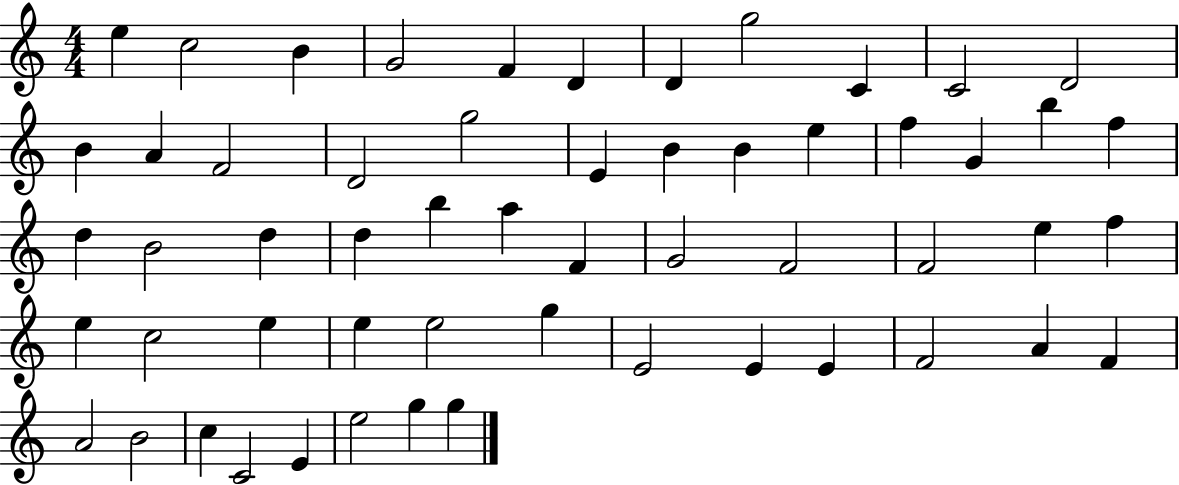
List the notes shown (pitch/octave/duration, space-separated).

E5/q C5/h B4/q G4/h F4/q D4/q D4/q G5/h C4/q C4/h D4/h B4/q A4/q F4/h D4/h G5/h E4/q B4/q B4/q E5/q F5/q G4/q B5/q F5/q D5/q B4/h D5/q D5/q B5/q A5/q F4/q G4/h F4/h F4/h E5/q F5/q E5/q C5/h E5/q E5/q E5/h G5/q E4/h E4/q E4/q F4/h A4/q F4/q A4/h B4/h C5/q C4/h E4/q E5/h G5/q G5/q